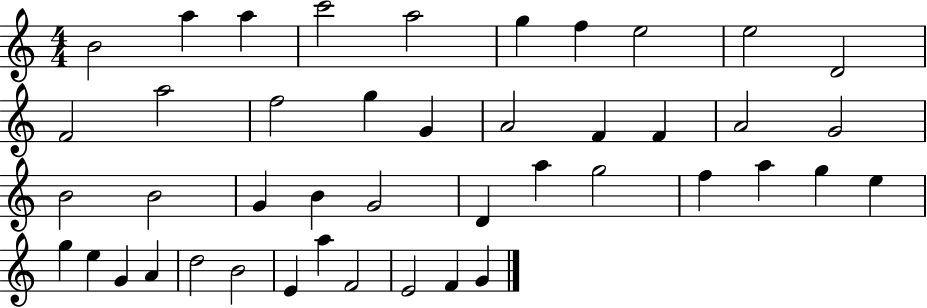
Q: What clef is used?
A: treble